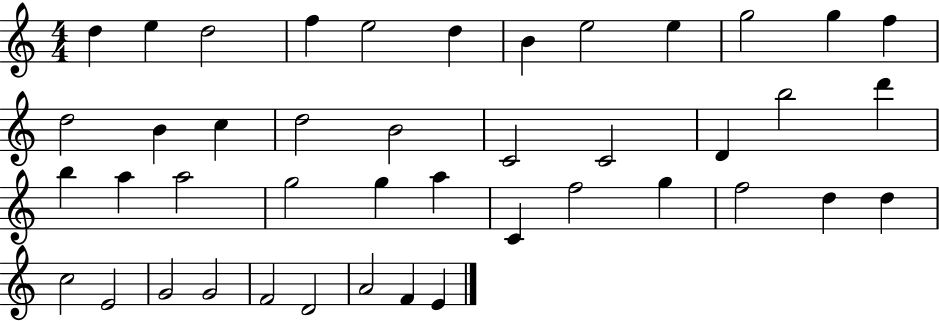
{
  \clef treble
  \numericTimeSignature
  \time 4/4
  \key c \major
  d''4 e''4 d''2 | f''4 e''2 d''4 | b'4 e''2 e''4 | g''2 g''4 f''4 | \break d''2 b'4 c''4 | d''2 b'2 | c'2 c'2 | d'4 b''2 d'''4 | \break b''4 a''4 a''2 | g''2 g''4 a''4 | c'4 f''2 g''4 | f''2 d''4 d''4 | \break c''2 e'2 | g'2 g'2 | f'2 d'2 | a'2 f'4 e'4 | \break \bar "|."
}